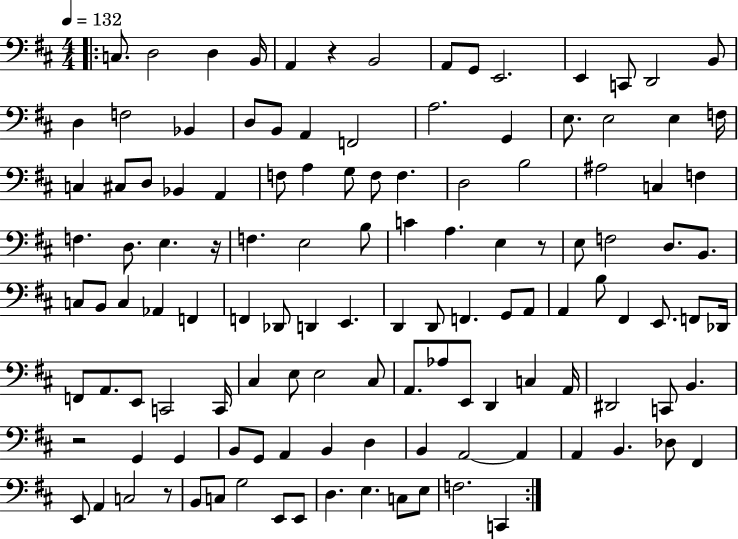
C3/e. D3/h D3/q B2/s A2/q R/q B2/h A2/e G2/e E2/h. E2/q C2/e D2/h B2/e D3/q F3/h Bb2/q D3/e B2/e A2/q F2/h A3/h. G2/q E3/e. E3/h E3/q F3/s C3/q C#3/e D3/e Bb2/q A2/q F3/e A3/q G3/e F3/e F3/q. D3/h B3/h A#3/h C3/q F3/q F3/q. D3/e. E3/q. R/s F3/q. E3/h B3/e C4/q A3/q. E3/q R/e E3/e F3/h D3/e. B2/e. C3/e B2/e C3/q Ab2/q F2/q F2/q Db2/e D2/q E2/q. D2/q D2/e F2/q. G2/e A2/e A2/q B3/e F#2/q E2/e. F2/e Db2/s F2/e A2/e. E2/e C2/h C2/s C#3/q E3/e E3/h C#3/e A2/e. Ab3/e E2/e D2/q C3/q A2/s D#2/h C2/e B2/q. R/h G2/q G2/q B2/e G2/e A2/q B2/q D3/q B2/q A2/h A2/q A2/q B2/q. Db3/e F#2/q E2/e A2/q C3/h R/e B2/e C3/e G3/h E2/e E2/e D3/q. E3/q. C3/e E3/e F3/h. C2/q